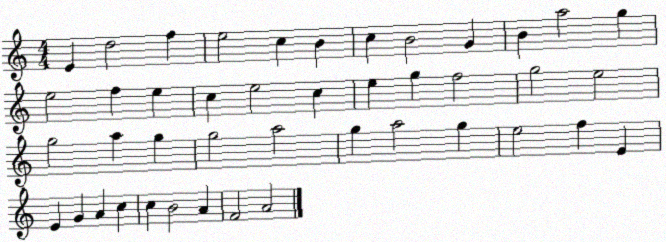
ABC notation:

X:1
T:
M:4/4
L:1/8
K:C
E2 d4 f2 | e4 c2 B2 | c2 B4 G2 | B2 a4 g2 |
e4 f2 e2 | c2 e4 c2 | e2 g2 f4 | g4 e4 |
g4 a2 g2 | g4 a4 | g2 a4 g2 | e4 f2 E2 |
E2 G2 A2 c2 | c2 B4 A2 | F4 A4 |]